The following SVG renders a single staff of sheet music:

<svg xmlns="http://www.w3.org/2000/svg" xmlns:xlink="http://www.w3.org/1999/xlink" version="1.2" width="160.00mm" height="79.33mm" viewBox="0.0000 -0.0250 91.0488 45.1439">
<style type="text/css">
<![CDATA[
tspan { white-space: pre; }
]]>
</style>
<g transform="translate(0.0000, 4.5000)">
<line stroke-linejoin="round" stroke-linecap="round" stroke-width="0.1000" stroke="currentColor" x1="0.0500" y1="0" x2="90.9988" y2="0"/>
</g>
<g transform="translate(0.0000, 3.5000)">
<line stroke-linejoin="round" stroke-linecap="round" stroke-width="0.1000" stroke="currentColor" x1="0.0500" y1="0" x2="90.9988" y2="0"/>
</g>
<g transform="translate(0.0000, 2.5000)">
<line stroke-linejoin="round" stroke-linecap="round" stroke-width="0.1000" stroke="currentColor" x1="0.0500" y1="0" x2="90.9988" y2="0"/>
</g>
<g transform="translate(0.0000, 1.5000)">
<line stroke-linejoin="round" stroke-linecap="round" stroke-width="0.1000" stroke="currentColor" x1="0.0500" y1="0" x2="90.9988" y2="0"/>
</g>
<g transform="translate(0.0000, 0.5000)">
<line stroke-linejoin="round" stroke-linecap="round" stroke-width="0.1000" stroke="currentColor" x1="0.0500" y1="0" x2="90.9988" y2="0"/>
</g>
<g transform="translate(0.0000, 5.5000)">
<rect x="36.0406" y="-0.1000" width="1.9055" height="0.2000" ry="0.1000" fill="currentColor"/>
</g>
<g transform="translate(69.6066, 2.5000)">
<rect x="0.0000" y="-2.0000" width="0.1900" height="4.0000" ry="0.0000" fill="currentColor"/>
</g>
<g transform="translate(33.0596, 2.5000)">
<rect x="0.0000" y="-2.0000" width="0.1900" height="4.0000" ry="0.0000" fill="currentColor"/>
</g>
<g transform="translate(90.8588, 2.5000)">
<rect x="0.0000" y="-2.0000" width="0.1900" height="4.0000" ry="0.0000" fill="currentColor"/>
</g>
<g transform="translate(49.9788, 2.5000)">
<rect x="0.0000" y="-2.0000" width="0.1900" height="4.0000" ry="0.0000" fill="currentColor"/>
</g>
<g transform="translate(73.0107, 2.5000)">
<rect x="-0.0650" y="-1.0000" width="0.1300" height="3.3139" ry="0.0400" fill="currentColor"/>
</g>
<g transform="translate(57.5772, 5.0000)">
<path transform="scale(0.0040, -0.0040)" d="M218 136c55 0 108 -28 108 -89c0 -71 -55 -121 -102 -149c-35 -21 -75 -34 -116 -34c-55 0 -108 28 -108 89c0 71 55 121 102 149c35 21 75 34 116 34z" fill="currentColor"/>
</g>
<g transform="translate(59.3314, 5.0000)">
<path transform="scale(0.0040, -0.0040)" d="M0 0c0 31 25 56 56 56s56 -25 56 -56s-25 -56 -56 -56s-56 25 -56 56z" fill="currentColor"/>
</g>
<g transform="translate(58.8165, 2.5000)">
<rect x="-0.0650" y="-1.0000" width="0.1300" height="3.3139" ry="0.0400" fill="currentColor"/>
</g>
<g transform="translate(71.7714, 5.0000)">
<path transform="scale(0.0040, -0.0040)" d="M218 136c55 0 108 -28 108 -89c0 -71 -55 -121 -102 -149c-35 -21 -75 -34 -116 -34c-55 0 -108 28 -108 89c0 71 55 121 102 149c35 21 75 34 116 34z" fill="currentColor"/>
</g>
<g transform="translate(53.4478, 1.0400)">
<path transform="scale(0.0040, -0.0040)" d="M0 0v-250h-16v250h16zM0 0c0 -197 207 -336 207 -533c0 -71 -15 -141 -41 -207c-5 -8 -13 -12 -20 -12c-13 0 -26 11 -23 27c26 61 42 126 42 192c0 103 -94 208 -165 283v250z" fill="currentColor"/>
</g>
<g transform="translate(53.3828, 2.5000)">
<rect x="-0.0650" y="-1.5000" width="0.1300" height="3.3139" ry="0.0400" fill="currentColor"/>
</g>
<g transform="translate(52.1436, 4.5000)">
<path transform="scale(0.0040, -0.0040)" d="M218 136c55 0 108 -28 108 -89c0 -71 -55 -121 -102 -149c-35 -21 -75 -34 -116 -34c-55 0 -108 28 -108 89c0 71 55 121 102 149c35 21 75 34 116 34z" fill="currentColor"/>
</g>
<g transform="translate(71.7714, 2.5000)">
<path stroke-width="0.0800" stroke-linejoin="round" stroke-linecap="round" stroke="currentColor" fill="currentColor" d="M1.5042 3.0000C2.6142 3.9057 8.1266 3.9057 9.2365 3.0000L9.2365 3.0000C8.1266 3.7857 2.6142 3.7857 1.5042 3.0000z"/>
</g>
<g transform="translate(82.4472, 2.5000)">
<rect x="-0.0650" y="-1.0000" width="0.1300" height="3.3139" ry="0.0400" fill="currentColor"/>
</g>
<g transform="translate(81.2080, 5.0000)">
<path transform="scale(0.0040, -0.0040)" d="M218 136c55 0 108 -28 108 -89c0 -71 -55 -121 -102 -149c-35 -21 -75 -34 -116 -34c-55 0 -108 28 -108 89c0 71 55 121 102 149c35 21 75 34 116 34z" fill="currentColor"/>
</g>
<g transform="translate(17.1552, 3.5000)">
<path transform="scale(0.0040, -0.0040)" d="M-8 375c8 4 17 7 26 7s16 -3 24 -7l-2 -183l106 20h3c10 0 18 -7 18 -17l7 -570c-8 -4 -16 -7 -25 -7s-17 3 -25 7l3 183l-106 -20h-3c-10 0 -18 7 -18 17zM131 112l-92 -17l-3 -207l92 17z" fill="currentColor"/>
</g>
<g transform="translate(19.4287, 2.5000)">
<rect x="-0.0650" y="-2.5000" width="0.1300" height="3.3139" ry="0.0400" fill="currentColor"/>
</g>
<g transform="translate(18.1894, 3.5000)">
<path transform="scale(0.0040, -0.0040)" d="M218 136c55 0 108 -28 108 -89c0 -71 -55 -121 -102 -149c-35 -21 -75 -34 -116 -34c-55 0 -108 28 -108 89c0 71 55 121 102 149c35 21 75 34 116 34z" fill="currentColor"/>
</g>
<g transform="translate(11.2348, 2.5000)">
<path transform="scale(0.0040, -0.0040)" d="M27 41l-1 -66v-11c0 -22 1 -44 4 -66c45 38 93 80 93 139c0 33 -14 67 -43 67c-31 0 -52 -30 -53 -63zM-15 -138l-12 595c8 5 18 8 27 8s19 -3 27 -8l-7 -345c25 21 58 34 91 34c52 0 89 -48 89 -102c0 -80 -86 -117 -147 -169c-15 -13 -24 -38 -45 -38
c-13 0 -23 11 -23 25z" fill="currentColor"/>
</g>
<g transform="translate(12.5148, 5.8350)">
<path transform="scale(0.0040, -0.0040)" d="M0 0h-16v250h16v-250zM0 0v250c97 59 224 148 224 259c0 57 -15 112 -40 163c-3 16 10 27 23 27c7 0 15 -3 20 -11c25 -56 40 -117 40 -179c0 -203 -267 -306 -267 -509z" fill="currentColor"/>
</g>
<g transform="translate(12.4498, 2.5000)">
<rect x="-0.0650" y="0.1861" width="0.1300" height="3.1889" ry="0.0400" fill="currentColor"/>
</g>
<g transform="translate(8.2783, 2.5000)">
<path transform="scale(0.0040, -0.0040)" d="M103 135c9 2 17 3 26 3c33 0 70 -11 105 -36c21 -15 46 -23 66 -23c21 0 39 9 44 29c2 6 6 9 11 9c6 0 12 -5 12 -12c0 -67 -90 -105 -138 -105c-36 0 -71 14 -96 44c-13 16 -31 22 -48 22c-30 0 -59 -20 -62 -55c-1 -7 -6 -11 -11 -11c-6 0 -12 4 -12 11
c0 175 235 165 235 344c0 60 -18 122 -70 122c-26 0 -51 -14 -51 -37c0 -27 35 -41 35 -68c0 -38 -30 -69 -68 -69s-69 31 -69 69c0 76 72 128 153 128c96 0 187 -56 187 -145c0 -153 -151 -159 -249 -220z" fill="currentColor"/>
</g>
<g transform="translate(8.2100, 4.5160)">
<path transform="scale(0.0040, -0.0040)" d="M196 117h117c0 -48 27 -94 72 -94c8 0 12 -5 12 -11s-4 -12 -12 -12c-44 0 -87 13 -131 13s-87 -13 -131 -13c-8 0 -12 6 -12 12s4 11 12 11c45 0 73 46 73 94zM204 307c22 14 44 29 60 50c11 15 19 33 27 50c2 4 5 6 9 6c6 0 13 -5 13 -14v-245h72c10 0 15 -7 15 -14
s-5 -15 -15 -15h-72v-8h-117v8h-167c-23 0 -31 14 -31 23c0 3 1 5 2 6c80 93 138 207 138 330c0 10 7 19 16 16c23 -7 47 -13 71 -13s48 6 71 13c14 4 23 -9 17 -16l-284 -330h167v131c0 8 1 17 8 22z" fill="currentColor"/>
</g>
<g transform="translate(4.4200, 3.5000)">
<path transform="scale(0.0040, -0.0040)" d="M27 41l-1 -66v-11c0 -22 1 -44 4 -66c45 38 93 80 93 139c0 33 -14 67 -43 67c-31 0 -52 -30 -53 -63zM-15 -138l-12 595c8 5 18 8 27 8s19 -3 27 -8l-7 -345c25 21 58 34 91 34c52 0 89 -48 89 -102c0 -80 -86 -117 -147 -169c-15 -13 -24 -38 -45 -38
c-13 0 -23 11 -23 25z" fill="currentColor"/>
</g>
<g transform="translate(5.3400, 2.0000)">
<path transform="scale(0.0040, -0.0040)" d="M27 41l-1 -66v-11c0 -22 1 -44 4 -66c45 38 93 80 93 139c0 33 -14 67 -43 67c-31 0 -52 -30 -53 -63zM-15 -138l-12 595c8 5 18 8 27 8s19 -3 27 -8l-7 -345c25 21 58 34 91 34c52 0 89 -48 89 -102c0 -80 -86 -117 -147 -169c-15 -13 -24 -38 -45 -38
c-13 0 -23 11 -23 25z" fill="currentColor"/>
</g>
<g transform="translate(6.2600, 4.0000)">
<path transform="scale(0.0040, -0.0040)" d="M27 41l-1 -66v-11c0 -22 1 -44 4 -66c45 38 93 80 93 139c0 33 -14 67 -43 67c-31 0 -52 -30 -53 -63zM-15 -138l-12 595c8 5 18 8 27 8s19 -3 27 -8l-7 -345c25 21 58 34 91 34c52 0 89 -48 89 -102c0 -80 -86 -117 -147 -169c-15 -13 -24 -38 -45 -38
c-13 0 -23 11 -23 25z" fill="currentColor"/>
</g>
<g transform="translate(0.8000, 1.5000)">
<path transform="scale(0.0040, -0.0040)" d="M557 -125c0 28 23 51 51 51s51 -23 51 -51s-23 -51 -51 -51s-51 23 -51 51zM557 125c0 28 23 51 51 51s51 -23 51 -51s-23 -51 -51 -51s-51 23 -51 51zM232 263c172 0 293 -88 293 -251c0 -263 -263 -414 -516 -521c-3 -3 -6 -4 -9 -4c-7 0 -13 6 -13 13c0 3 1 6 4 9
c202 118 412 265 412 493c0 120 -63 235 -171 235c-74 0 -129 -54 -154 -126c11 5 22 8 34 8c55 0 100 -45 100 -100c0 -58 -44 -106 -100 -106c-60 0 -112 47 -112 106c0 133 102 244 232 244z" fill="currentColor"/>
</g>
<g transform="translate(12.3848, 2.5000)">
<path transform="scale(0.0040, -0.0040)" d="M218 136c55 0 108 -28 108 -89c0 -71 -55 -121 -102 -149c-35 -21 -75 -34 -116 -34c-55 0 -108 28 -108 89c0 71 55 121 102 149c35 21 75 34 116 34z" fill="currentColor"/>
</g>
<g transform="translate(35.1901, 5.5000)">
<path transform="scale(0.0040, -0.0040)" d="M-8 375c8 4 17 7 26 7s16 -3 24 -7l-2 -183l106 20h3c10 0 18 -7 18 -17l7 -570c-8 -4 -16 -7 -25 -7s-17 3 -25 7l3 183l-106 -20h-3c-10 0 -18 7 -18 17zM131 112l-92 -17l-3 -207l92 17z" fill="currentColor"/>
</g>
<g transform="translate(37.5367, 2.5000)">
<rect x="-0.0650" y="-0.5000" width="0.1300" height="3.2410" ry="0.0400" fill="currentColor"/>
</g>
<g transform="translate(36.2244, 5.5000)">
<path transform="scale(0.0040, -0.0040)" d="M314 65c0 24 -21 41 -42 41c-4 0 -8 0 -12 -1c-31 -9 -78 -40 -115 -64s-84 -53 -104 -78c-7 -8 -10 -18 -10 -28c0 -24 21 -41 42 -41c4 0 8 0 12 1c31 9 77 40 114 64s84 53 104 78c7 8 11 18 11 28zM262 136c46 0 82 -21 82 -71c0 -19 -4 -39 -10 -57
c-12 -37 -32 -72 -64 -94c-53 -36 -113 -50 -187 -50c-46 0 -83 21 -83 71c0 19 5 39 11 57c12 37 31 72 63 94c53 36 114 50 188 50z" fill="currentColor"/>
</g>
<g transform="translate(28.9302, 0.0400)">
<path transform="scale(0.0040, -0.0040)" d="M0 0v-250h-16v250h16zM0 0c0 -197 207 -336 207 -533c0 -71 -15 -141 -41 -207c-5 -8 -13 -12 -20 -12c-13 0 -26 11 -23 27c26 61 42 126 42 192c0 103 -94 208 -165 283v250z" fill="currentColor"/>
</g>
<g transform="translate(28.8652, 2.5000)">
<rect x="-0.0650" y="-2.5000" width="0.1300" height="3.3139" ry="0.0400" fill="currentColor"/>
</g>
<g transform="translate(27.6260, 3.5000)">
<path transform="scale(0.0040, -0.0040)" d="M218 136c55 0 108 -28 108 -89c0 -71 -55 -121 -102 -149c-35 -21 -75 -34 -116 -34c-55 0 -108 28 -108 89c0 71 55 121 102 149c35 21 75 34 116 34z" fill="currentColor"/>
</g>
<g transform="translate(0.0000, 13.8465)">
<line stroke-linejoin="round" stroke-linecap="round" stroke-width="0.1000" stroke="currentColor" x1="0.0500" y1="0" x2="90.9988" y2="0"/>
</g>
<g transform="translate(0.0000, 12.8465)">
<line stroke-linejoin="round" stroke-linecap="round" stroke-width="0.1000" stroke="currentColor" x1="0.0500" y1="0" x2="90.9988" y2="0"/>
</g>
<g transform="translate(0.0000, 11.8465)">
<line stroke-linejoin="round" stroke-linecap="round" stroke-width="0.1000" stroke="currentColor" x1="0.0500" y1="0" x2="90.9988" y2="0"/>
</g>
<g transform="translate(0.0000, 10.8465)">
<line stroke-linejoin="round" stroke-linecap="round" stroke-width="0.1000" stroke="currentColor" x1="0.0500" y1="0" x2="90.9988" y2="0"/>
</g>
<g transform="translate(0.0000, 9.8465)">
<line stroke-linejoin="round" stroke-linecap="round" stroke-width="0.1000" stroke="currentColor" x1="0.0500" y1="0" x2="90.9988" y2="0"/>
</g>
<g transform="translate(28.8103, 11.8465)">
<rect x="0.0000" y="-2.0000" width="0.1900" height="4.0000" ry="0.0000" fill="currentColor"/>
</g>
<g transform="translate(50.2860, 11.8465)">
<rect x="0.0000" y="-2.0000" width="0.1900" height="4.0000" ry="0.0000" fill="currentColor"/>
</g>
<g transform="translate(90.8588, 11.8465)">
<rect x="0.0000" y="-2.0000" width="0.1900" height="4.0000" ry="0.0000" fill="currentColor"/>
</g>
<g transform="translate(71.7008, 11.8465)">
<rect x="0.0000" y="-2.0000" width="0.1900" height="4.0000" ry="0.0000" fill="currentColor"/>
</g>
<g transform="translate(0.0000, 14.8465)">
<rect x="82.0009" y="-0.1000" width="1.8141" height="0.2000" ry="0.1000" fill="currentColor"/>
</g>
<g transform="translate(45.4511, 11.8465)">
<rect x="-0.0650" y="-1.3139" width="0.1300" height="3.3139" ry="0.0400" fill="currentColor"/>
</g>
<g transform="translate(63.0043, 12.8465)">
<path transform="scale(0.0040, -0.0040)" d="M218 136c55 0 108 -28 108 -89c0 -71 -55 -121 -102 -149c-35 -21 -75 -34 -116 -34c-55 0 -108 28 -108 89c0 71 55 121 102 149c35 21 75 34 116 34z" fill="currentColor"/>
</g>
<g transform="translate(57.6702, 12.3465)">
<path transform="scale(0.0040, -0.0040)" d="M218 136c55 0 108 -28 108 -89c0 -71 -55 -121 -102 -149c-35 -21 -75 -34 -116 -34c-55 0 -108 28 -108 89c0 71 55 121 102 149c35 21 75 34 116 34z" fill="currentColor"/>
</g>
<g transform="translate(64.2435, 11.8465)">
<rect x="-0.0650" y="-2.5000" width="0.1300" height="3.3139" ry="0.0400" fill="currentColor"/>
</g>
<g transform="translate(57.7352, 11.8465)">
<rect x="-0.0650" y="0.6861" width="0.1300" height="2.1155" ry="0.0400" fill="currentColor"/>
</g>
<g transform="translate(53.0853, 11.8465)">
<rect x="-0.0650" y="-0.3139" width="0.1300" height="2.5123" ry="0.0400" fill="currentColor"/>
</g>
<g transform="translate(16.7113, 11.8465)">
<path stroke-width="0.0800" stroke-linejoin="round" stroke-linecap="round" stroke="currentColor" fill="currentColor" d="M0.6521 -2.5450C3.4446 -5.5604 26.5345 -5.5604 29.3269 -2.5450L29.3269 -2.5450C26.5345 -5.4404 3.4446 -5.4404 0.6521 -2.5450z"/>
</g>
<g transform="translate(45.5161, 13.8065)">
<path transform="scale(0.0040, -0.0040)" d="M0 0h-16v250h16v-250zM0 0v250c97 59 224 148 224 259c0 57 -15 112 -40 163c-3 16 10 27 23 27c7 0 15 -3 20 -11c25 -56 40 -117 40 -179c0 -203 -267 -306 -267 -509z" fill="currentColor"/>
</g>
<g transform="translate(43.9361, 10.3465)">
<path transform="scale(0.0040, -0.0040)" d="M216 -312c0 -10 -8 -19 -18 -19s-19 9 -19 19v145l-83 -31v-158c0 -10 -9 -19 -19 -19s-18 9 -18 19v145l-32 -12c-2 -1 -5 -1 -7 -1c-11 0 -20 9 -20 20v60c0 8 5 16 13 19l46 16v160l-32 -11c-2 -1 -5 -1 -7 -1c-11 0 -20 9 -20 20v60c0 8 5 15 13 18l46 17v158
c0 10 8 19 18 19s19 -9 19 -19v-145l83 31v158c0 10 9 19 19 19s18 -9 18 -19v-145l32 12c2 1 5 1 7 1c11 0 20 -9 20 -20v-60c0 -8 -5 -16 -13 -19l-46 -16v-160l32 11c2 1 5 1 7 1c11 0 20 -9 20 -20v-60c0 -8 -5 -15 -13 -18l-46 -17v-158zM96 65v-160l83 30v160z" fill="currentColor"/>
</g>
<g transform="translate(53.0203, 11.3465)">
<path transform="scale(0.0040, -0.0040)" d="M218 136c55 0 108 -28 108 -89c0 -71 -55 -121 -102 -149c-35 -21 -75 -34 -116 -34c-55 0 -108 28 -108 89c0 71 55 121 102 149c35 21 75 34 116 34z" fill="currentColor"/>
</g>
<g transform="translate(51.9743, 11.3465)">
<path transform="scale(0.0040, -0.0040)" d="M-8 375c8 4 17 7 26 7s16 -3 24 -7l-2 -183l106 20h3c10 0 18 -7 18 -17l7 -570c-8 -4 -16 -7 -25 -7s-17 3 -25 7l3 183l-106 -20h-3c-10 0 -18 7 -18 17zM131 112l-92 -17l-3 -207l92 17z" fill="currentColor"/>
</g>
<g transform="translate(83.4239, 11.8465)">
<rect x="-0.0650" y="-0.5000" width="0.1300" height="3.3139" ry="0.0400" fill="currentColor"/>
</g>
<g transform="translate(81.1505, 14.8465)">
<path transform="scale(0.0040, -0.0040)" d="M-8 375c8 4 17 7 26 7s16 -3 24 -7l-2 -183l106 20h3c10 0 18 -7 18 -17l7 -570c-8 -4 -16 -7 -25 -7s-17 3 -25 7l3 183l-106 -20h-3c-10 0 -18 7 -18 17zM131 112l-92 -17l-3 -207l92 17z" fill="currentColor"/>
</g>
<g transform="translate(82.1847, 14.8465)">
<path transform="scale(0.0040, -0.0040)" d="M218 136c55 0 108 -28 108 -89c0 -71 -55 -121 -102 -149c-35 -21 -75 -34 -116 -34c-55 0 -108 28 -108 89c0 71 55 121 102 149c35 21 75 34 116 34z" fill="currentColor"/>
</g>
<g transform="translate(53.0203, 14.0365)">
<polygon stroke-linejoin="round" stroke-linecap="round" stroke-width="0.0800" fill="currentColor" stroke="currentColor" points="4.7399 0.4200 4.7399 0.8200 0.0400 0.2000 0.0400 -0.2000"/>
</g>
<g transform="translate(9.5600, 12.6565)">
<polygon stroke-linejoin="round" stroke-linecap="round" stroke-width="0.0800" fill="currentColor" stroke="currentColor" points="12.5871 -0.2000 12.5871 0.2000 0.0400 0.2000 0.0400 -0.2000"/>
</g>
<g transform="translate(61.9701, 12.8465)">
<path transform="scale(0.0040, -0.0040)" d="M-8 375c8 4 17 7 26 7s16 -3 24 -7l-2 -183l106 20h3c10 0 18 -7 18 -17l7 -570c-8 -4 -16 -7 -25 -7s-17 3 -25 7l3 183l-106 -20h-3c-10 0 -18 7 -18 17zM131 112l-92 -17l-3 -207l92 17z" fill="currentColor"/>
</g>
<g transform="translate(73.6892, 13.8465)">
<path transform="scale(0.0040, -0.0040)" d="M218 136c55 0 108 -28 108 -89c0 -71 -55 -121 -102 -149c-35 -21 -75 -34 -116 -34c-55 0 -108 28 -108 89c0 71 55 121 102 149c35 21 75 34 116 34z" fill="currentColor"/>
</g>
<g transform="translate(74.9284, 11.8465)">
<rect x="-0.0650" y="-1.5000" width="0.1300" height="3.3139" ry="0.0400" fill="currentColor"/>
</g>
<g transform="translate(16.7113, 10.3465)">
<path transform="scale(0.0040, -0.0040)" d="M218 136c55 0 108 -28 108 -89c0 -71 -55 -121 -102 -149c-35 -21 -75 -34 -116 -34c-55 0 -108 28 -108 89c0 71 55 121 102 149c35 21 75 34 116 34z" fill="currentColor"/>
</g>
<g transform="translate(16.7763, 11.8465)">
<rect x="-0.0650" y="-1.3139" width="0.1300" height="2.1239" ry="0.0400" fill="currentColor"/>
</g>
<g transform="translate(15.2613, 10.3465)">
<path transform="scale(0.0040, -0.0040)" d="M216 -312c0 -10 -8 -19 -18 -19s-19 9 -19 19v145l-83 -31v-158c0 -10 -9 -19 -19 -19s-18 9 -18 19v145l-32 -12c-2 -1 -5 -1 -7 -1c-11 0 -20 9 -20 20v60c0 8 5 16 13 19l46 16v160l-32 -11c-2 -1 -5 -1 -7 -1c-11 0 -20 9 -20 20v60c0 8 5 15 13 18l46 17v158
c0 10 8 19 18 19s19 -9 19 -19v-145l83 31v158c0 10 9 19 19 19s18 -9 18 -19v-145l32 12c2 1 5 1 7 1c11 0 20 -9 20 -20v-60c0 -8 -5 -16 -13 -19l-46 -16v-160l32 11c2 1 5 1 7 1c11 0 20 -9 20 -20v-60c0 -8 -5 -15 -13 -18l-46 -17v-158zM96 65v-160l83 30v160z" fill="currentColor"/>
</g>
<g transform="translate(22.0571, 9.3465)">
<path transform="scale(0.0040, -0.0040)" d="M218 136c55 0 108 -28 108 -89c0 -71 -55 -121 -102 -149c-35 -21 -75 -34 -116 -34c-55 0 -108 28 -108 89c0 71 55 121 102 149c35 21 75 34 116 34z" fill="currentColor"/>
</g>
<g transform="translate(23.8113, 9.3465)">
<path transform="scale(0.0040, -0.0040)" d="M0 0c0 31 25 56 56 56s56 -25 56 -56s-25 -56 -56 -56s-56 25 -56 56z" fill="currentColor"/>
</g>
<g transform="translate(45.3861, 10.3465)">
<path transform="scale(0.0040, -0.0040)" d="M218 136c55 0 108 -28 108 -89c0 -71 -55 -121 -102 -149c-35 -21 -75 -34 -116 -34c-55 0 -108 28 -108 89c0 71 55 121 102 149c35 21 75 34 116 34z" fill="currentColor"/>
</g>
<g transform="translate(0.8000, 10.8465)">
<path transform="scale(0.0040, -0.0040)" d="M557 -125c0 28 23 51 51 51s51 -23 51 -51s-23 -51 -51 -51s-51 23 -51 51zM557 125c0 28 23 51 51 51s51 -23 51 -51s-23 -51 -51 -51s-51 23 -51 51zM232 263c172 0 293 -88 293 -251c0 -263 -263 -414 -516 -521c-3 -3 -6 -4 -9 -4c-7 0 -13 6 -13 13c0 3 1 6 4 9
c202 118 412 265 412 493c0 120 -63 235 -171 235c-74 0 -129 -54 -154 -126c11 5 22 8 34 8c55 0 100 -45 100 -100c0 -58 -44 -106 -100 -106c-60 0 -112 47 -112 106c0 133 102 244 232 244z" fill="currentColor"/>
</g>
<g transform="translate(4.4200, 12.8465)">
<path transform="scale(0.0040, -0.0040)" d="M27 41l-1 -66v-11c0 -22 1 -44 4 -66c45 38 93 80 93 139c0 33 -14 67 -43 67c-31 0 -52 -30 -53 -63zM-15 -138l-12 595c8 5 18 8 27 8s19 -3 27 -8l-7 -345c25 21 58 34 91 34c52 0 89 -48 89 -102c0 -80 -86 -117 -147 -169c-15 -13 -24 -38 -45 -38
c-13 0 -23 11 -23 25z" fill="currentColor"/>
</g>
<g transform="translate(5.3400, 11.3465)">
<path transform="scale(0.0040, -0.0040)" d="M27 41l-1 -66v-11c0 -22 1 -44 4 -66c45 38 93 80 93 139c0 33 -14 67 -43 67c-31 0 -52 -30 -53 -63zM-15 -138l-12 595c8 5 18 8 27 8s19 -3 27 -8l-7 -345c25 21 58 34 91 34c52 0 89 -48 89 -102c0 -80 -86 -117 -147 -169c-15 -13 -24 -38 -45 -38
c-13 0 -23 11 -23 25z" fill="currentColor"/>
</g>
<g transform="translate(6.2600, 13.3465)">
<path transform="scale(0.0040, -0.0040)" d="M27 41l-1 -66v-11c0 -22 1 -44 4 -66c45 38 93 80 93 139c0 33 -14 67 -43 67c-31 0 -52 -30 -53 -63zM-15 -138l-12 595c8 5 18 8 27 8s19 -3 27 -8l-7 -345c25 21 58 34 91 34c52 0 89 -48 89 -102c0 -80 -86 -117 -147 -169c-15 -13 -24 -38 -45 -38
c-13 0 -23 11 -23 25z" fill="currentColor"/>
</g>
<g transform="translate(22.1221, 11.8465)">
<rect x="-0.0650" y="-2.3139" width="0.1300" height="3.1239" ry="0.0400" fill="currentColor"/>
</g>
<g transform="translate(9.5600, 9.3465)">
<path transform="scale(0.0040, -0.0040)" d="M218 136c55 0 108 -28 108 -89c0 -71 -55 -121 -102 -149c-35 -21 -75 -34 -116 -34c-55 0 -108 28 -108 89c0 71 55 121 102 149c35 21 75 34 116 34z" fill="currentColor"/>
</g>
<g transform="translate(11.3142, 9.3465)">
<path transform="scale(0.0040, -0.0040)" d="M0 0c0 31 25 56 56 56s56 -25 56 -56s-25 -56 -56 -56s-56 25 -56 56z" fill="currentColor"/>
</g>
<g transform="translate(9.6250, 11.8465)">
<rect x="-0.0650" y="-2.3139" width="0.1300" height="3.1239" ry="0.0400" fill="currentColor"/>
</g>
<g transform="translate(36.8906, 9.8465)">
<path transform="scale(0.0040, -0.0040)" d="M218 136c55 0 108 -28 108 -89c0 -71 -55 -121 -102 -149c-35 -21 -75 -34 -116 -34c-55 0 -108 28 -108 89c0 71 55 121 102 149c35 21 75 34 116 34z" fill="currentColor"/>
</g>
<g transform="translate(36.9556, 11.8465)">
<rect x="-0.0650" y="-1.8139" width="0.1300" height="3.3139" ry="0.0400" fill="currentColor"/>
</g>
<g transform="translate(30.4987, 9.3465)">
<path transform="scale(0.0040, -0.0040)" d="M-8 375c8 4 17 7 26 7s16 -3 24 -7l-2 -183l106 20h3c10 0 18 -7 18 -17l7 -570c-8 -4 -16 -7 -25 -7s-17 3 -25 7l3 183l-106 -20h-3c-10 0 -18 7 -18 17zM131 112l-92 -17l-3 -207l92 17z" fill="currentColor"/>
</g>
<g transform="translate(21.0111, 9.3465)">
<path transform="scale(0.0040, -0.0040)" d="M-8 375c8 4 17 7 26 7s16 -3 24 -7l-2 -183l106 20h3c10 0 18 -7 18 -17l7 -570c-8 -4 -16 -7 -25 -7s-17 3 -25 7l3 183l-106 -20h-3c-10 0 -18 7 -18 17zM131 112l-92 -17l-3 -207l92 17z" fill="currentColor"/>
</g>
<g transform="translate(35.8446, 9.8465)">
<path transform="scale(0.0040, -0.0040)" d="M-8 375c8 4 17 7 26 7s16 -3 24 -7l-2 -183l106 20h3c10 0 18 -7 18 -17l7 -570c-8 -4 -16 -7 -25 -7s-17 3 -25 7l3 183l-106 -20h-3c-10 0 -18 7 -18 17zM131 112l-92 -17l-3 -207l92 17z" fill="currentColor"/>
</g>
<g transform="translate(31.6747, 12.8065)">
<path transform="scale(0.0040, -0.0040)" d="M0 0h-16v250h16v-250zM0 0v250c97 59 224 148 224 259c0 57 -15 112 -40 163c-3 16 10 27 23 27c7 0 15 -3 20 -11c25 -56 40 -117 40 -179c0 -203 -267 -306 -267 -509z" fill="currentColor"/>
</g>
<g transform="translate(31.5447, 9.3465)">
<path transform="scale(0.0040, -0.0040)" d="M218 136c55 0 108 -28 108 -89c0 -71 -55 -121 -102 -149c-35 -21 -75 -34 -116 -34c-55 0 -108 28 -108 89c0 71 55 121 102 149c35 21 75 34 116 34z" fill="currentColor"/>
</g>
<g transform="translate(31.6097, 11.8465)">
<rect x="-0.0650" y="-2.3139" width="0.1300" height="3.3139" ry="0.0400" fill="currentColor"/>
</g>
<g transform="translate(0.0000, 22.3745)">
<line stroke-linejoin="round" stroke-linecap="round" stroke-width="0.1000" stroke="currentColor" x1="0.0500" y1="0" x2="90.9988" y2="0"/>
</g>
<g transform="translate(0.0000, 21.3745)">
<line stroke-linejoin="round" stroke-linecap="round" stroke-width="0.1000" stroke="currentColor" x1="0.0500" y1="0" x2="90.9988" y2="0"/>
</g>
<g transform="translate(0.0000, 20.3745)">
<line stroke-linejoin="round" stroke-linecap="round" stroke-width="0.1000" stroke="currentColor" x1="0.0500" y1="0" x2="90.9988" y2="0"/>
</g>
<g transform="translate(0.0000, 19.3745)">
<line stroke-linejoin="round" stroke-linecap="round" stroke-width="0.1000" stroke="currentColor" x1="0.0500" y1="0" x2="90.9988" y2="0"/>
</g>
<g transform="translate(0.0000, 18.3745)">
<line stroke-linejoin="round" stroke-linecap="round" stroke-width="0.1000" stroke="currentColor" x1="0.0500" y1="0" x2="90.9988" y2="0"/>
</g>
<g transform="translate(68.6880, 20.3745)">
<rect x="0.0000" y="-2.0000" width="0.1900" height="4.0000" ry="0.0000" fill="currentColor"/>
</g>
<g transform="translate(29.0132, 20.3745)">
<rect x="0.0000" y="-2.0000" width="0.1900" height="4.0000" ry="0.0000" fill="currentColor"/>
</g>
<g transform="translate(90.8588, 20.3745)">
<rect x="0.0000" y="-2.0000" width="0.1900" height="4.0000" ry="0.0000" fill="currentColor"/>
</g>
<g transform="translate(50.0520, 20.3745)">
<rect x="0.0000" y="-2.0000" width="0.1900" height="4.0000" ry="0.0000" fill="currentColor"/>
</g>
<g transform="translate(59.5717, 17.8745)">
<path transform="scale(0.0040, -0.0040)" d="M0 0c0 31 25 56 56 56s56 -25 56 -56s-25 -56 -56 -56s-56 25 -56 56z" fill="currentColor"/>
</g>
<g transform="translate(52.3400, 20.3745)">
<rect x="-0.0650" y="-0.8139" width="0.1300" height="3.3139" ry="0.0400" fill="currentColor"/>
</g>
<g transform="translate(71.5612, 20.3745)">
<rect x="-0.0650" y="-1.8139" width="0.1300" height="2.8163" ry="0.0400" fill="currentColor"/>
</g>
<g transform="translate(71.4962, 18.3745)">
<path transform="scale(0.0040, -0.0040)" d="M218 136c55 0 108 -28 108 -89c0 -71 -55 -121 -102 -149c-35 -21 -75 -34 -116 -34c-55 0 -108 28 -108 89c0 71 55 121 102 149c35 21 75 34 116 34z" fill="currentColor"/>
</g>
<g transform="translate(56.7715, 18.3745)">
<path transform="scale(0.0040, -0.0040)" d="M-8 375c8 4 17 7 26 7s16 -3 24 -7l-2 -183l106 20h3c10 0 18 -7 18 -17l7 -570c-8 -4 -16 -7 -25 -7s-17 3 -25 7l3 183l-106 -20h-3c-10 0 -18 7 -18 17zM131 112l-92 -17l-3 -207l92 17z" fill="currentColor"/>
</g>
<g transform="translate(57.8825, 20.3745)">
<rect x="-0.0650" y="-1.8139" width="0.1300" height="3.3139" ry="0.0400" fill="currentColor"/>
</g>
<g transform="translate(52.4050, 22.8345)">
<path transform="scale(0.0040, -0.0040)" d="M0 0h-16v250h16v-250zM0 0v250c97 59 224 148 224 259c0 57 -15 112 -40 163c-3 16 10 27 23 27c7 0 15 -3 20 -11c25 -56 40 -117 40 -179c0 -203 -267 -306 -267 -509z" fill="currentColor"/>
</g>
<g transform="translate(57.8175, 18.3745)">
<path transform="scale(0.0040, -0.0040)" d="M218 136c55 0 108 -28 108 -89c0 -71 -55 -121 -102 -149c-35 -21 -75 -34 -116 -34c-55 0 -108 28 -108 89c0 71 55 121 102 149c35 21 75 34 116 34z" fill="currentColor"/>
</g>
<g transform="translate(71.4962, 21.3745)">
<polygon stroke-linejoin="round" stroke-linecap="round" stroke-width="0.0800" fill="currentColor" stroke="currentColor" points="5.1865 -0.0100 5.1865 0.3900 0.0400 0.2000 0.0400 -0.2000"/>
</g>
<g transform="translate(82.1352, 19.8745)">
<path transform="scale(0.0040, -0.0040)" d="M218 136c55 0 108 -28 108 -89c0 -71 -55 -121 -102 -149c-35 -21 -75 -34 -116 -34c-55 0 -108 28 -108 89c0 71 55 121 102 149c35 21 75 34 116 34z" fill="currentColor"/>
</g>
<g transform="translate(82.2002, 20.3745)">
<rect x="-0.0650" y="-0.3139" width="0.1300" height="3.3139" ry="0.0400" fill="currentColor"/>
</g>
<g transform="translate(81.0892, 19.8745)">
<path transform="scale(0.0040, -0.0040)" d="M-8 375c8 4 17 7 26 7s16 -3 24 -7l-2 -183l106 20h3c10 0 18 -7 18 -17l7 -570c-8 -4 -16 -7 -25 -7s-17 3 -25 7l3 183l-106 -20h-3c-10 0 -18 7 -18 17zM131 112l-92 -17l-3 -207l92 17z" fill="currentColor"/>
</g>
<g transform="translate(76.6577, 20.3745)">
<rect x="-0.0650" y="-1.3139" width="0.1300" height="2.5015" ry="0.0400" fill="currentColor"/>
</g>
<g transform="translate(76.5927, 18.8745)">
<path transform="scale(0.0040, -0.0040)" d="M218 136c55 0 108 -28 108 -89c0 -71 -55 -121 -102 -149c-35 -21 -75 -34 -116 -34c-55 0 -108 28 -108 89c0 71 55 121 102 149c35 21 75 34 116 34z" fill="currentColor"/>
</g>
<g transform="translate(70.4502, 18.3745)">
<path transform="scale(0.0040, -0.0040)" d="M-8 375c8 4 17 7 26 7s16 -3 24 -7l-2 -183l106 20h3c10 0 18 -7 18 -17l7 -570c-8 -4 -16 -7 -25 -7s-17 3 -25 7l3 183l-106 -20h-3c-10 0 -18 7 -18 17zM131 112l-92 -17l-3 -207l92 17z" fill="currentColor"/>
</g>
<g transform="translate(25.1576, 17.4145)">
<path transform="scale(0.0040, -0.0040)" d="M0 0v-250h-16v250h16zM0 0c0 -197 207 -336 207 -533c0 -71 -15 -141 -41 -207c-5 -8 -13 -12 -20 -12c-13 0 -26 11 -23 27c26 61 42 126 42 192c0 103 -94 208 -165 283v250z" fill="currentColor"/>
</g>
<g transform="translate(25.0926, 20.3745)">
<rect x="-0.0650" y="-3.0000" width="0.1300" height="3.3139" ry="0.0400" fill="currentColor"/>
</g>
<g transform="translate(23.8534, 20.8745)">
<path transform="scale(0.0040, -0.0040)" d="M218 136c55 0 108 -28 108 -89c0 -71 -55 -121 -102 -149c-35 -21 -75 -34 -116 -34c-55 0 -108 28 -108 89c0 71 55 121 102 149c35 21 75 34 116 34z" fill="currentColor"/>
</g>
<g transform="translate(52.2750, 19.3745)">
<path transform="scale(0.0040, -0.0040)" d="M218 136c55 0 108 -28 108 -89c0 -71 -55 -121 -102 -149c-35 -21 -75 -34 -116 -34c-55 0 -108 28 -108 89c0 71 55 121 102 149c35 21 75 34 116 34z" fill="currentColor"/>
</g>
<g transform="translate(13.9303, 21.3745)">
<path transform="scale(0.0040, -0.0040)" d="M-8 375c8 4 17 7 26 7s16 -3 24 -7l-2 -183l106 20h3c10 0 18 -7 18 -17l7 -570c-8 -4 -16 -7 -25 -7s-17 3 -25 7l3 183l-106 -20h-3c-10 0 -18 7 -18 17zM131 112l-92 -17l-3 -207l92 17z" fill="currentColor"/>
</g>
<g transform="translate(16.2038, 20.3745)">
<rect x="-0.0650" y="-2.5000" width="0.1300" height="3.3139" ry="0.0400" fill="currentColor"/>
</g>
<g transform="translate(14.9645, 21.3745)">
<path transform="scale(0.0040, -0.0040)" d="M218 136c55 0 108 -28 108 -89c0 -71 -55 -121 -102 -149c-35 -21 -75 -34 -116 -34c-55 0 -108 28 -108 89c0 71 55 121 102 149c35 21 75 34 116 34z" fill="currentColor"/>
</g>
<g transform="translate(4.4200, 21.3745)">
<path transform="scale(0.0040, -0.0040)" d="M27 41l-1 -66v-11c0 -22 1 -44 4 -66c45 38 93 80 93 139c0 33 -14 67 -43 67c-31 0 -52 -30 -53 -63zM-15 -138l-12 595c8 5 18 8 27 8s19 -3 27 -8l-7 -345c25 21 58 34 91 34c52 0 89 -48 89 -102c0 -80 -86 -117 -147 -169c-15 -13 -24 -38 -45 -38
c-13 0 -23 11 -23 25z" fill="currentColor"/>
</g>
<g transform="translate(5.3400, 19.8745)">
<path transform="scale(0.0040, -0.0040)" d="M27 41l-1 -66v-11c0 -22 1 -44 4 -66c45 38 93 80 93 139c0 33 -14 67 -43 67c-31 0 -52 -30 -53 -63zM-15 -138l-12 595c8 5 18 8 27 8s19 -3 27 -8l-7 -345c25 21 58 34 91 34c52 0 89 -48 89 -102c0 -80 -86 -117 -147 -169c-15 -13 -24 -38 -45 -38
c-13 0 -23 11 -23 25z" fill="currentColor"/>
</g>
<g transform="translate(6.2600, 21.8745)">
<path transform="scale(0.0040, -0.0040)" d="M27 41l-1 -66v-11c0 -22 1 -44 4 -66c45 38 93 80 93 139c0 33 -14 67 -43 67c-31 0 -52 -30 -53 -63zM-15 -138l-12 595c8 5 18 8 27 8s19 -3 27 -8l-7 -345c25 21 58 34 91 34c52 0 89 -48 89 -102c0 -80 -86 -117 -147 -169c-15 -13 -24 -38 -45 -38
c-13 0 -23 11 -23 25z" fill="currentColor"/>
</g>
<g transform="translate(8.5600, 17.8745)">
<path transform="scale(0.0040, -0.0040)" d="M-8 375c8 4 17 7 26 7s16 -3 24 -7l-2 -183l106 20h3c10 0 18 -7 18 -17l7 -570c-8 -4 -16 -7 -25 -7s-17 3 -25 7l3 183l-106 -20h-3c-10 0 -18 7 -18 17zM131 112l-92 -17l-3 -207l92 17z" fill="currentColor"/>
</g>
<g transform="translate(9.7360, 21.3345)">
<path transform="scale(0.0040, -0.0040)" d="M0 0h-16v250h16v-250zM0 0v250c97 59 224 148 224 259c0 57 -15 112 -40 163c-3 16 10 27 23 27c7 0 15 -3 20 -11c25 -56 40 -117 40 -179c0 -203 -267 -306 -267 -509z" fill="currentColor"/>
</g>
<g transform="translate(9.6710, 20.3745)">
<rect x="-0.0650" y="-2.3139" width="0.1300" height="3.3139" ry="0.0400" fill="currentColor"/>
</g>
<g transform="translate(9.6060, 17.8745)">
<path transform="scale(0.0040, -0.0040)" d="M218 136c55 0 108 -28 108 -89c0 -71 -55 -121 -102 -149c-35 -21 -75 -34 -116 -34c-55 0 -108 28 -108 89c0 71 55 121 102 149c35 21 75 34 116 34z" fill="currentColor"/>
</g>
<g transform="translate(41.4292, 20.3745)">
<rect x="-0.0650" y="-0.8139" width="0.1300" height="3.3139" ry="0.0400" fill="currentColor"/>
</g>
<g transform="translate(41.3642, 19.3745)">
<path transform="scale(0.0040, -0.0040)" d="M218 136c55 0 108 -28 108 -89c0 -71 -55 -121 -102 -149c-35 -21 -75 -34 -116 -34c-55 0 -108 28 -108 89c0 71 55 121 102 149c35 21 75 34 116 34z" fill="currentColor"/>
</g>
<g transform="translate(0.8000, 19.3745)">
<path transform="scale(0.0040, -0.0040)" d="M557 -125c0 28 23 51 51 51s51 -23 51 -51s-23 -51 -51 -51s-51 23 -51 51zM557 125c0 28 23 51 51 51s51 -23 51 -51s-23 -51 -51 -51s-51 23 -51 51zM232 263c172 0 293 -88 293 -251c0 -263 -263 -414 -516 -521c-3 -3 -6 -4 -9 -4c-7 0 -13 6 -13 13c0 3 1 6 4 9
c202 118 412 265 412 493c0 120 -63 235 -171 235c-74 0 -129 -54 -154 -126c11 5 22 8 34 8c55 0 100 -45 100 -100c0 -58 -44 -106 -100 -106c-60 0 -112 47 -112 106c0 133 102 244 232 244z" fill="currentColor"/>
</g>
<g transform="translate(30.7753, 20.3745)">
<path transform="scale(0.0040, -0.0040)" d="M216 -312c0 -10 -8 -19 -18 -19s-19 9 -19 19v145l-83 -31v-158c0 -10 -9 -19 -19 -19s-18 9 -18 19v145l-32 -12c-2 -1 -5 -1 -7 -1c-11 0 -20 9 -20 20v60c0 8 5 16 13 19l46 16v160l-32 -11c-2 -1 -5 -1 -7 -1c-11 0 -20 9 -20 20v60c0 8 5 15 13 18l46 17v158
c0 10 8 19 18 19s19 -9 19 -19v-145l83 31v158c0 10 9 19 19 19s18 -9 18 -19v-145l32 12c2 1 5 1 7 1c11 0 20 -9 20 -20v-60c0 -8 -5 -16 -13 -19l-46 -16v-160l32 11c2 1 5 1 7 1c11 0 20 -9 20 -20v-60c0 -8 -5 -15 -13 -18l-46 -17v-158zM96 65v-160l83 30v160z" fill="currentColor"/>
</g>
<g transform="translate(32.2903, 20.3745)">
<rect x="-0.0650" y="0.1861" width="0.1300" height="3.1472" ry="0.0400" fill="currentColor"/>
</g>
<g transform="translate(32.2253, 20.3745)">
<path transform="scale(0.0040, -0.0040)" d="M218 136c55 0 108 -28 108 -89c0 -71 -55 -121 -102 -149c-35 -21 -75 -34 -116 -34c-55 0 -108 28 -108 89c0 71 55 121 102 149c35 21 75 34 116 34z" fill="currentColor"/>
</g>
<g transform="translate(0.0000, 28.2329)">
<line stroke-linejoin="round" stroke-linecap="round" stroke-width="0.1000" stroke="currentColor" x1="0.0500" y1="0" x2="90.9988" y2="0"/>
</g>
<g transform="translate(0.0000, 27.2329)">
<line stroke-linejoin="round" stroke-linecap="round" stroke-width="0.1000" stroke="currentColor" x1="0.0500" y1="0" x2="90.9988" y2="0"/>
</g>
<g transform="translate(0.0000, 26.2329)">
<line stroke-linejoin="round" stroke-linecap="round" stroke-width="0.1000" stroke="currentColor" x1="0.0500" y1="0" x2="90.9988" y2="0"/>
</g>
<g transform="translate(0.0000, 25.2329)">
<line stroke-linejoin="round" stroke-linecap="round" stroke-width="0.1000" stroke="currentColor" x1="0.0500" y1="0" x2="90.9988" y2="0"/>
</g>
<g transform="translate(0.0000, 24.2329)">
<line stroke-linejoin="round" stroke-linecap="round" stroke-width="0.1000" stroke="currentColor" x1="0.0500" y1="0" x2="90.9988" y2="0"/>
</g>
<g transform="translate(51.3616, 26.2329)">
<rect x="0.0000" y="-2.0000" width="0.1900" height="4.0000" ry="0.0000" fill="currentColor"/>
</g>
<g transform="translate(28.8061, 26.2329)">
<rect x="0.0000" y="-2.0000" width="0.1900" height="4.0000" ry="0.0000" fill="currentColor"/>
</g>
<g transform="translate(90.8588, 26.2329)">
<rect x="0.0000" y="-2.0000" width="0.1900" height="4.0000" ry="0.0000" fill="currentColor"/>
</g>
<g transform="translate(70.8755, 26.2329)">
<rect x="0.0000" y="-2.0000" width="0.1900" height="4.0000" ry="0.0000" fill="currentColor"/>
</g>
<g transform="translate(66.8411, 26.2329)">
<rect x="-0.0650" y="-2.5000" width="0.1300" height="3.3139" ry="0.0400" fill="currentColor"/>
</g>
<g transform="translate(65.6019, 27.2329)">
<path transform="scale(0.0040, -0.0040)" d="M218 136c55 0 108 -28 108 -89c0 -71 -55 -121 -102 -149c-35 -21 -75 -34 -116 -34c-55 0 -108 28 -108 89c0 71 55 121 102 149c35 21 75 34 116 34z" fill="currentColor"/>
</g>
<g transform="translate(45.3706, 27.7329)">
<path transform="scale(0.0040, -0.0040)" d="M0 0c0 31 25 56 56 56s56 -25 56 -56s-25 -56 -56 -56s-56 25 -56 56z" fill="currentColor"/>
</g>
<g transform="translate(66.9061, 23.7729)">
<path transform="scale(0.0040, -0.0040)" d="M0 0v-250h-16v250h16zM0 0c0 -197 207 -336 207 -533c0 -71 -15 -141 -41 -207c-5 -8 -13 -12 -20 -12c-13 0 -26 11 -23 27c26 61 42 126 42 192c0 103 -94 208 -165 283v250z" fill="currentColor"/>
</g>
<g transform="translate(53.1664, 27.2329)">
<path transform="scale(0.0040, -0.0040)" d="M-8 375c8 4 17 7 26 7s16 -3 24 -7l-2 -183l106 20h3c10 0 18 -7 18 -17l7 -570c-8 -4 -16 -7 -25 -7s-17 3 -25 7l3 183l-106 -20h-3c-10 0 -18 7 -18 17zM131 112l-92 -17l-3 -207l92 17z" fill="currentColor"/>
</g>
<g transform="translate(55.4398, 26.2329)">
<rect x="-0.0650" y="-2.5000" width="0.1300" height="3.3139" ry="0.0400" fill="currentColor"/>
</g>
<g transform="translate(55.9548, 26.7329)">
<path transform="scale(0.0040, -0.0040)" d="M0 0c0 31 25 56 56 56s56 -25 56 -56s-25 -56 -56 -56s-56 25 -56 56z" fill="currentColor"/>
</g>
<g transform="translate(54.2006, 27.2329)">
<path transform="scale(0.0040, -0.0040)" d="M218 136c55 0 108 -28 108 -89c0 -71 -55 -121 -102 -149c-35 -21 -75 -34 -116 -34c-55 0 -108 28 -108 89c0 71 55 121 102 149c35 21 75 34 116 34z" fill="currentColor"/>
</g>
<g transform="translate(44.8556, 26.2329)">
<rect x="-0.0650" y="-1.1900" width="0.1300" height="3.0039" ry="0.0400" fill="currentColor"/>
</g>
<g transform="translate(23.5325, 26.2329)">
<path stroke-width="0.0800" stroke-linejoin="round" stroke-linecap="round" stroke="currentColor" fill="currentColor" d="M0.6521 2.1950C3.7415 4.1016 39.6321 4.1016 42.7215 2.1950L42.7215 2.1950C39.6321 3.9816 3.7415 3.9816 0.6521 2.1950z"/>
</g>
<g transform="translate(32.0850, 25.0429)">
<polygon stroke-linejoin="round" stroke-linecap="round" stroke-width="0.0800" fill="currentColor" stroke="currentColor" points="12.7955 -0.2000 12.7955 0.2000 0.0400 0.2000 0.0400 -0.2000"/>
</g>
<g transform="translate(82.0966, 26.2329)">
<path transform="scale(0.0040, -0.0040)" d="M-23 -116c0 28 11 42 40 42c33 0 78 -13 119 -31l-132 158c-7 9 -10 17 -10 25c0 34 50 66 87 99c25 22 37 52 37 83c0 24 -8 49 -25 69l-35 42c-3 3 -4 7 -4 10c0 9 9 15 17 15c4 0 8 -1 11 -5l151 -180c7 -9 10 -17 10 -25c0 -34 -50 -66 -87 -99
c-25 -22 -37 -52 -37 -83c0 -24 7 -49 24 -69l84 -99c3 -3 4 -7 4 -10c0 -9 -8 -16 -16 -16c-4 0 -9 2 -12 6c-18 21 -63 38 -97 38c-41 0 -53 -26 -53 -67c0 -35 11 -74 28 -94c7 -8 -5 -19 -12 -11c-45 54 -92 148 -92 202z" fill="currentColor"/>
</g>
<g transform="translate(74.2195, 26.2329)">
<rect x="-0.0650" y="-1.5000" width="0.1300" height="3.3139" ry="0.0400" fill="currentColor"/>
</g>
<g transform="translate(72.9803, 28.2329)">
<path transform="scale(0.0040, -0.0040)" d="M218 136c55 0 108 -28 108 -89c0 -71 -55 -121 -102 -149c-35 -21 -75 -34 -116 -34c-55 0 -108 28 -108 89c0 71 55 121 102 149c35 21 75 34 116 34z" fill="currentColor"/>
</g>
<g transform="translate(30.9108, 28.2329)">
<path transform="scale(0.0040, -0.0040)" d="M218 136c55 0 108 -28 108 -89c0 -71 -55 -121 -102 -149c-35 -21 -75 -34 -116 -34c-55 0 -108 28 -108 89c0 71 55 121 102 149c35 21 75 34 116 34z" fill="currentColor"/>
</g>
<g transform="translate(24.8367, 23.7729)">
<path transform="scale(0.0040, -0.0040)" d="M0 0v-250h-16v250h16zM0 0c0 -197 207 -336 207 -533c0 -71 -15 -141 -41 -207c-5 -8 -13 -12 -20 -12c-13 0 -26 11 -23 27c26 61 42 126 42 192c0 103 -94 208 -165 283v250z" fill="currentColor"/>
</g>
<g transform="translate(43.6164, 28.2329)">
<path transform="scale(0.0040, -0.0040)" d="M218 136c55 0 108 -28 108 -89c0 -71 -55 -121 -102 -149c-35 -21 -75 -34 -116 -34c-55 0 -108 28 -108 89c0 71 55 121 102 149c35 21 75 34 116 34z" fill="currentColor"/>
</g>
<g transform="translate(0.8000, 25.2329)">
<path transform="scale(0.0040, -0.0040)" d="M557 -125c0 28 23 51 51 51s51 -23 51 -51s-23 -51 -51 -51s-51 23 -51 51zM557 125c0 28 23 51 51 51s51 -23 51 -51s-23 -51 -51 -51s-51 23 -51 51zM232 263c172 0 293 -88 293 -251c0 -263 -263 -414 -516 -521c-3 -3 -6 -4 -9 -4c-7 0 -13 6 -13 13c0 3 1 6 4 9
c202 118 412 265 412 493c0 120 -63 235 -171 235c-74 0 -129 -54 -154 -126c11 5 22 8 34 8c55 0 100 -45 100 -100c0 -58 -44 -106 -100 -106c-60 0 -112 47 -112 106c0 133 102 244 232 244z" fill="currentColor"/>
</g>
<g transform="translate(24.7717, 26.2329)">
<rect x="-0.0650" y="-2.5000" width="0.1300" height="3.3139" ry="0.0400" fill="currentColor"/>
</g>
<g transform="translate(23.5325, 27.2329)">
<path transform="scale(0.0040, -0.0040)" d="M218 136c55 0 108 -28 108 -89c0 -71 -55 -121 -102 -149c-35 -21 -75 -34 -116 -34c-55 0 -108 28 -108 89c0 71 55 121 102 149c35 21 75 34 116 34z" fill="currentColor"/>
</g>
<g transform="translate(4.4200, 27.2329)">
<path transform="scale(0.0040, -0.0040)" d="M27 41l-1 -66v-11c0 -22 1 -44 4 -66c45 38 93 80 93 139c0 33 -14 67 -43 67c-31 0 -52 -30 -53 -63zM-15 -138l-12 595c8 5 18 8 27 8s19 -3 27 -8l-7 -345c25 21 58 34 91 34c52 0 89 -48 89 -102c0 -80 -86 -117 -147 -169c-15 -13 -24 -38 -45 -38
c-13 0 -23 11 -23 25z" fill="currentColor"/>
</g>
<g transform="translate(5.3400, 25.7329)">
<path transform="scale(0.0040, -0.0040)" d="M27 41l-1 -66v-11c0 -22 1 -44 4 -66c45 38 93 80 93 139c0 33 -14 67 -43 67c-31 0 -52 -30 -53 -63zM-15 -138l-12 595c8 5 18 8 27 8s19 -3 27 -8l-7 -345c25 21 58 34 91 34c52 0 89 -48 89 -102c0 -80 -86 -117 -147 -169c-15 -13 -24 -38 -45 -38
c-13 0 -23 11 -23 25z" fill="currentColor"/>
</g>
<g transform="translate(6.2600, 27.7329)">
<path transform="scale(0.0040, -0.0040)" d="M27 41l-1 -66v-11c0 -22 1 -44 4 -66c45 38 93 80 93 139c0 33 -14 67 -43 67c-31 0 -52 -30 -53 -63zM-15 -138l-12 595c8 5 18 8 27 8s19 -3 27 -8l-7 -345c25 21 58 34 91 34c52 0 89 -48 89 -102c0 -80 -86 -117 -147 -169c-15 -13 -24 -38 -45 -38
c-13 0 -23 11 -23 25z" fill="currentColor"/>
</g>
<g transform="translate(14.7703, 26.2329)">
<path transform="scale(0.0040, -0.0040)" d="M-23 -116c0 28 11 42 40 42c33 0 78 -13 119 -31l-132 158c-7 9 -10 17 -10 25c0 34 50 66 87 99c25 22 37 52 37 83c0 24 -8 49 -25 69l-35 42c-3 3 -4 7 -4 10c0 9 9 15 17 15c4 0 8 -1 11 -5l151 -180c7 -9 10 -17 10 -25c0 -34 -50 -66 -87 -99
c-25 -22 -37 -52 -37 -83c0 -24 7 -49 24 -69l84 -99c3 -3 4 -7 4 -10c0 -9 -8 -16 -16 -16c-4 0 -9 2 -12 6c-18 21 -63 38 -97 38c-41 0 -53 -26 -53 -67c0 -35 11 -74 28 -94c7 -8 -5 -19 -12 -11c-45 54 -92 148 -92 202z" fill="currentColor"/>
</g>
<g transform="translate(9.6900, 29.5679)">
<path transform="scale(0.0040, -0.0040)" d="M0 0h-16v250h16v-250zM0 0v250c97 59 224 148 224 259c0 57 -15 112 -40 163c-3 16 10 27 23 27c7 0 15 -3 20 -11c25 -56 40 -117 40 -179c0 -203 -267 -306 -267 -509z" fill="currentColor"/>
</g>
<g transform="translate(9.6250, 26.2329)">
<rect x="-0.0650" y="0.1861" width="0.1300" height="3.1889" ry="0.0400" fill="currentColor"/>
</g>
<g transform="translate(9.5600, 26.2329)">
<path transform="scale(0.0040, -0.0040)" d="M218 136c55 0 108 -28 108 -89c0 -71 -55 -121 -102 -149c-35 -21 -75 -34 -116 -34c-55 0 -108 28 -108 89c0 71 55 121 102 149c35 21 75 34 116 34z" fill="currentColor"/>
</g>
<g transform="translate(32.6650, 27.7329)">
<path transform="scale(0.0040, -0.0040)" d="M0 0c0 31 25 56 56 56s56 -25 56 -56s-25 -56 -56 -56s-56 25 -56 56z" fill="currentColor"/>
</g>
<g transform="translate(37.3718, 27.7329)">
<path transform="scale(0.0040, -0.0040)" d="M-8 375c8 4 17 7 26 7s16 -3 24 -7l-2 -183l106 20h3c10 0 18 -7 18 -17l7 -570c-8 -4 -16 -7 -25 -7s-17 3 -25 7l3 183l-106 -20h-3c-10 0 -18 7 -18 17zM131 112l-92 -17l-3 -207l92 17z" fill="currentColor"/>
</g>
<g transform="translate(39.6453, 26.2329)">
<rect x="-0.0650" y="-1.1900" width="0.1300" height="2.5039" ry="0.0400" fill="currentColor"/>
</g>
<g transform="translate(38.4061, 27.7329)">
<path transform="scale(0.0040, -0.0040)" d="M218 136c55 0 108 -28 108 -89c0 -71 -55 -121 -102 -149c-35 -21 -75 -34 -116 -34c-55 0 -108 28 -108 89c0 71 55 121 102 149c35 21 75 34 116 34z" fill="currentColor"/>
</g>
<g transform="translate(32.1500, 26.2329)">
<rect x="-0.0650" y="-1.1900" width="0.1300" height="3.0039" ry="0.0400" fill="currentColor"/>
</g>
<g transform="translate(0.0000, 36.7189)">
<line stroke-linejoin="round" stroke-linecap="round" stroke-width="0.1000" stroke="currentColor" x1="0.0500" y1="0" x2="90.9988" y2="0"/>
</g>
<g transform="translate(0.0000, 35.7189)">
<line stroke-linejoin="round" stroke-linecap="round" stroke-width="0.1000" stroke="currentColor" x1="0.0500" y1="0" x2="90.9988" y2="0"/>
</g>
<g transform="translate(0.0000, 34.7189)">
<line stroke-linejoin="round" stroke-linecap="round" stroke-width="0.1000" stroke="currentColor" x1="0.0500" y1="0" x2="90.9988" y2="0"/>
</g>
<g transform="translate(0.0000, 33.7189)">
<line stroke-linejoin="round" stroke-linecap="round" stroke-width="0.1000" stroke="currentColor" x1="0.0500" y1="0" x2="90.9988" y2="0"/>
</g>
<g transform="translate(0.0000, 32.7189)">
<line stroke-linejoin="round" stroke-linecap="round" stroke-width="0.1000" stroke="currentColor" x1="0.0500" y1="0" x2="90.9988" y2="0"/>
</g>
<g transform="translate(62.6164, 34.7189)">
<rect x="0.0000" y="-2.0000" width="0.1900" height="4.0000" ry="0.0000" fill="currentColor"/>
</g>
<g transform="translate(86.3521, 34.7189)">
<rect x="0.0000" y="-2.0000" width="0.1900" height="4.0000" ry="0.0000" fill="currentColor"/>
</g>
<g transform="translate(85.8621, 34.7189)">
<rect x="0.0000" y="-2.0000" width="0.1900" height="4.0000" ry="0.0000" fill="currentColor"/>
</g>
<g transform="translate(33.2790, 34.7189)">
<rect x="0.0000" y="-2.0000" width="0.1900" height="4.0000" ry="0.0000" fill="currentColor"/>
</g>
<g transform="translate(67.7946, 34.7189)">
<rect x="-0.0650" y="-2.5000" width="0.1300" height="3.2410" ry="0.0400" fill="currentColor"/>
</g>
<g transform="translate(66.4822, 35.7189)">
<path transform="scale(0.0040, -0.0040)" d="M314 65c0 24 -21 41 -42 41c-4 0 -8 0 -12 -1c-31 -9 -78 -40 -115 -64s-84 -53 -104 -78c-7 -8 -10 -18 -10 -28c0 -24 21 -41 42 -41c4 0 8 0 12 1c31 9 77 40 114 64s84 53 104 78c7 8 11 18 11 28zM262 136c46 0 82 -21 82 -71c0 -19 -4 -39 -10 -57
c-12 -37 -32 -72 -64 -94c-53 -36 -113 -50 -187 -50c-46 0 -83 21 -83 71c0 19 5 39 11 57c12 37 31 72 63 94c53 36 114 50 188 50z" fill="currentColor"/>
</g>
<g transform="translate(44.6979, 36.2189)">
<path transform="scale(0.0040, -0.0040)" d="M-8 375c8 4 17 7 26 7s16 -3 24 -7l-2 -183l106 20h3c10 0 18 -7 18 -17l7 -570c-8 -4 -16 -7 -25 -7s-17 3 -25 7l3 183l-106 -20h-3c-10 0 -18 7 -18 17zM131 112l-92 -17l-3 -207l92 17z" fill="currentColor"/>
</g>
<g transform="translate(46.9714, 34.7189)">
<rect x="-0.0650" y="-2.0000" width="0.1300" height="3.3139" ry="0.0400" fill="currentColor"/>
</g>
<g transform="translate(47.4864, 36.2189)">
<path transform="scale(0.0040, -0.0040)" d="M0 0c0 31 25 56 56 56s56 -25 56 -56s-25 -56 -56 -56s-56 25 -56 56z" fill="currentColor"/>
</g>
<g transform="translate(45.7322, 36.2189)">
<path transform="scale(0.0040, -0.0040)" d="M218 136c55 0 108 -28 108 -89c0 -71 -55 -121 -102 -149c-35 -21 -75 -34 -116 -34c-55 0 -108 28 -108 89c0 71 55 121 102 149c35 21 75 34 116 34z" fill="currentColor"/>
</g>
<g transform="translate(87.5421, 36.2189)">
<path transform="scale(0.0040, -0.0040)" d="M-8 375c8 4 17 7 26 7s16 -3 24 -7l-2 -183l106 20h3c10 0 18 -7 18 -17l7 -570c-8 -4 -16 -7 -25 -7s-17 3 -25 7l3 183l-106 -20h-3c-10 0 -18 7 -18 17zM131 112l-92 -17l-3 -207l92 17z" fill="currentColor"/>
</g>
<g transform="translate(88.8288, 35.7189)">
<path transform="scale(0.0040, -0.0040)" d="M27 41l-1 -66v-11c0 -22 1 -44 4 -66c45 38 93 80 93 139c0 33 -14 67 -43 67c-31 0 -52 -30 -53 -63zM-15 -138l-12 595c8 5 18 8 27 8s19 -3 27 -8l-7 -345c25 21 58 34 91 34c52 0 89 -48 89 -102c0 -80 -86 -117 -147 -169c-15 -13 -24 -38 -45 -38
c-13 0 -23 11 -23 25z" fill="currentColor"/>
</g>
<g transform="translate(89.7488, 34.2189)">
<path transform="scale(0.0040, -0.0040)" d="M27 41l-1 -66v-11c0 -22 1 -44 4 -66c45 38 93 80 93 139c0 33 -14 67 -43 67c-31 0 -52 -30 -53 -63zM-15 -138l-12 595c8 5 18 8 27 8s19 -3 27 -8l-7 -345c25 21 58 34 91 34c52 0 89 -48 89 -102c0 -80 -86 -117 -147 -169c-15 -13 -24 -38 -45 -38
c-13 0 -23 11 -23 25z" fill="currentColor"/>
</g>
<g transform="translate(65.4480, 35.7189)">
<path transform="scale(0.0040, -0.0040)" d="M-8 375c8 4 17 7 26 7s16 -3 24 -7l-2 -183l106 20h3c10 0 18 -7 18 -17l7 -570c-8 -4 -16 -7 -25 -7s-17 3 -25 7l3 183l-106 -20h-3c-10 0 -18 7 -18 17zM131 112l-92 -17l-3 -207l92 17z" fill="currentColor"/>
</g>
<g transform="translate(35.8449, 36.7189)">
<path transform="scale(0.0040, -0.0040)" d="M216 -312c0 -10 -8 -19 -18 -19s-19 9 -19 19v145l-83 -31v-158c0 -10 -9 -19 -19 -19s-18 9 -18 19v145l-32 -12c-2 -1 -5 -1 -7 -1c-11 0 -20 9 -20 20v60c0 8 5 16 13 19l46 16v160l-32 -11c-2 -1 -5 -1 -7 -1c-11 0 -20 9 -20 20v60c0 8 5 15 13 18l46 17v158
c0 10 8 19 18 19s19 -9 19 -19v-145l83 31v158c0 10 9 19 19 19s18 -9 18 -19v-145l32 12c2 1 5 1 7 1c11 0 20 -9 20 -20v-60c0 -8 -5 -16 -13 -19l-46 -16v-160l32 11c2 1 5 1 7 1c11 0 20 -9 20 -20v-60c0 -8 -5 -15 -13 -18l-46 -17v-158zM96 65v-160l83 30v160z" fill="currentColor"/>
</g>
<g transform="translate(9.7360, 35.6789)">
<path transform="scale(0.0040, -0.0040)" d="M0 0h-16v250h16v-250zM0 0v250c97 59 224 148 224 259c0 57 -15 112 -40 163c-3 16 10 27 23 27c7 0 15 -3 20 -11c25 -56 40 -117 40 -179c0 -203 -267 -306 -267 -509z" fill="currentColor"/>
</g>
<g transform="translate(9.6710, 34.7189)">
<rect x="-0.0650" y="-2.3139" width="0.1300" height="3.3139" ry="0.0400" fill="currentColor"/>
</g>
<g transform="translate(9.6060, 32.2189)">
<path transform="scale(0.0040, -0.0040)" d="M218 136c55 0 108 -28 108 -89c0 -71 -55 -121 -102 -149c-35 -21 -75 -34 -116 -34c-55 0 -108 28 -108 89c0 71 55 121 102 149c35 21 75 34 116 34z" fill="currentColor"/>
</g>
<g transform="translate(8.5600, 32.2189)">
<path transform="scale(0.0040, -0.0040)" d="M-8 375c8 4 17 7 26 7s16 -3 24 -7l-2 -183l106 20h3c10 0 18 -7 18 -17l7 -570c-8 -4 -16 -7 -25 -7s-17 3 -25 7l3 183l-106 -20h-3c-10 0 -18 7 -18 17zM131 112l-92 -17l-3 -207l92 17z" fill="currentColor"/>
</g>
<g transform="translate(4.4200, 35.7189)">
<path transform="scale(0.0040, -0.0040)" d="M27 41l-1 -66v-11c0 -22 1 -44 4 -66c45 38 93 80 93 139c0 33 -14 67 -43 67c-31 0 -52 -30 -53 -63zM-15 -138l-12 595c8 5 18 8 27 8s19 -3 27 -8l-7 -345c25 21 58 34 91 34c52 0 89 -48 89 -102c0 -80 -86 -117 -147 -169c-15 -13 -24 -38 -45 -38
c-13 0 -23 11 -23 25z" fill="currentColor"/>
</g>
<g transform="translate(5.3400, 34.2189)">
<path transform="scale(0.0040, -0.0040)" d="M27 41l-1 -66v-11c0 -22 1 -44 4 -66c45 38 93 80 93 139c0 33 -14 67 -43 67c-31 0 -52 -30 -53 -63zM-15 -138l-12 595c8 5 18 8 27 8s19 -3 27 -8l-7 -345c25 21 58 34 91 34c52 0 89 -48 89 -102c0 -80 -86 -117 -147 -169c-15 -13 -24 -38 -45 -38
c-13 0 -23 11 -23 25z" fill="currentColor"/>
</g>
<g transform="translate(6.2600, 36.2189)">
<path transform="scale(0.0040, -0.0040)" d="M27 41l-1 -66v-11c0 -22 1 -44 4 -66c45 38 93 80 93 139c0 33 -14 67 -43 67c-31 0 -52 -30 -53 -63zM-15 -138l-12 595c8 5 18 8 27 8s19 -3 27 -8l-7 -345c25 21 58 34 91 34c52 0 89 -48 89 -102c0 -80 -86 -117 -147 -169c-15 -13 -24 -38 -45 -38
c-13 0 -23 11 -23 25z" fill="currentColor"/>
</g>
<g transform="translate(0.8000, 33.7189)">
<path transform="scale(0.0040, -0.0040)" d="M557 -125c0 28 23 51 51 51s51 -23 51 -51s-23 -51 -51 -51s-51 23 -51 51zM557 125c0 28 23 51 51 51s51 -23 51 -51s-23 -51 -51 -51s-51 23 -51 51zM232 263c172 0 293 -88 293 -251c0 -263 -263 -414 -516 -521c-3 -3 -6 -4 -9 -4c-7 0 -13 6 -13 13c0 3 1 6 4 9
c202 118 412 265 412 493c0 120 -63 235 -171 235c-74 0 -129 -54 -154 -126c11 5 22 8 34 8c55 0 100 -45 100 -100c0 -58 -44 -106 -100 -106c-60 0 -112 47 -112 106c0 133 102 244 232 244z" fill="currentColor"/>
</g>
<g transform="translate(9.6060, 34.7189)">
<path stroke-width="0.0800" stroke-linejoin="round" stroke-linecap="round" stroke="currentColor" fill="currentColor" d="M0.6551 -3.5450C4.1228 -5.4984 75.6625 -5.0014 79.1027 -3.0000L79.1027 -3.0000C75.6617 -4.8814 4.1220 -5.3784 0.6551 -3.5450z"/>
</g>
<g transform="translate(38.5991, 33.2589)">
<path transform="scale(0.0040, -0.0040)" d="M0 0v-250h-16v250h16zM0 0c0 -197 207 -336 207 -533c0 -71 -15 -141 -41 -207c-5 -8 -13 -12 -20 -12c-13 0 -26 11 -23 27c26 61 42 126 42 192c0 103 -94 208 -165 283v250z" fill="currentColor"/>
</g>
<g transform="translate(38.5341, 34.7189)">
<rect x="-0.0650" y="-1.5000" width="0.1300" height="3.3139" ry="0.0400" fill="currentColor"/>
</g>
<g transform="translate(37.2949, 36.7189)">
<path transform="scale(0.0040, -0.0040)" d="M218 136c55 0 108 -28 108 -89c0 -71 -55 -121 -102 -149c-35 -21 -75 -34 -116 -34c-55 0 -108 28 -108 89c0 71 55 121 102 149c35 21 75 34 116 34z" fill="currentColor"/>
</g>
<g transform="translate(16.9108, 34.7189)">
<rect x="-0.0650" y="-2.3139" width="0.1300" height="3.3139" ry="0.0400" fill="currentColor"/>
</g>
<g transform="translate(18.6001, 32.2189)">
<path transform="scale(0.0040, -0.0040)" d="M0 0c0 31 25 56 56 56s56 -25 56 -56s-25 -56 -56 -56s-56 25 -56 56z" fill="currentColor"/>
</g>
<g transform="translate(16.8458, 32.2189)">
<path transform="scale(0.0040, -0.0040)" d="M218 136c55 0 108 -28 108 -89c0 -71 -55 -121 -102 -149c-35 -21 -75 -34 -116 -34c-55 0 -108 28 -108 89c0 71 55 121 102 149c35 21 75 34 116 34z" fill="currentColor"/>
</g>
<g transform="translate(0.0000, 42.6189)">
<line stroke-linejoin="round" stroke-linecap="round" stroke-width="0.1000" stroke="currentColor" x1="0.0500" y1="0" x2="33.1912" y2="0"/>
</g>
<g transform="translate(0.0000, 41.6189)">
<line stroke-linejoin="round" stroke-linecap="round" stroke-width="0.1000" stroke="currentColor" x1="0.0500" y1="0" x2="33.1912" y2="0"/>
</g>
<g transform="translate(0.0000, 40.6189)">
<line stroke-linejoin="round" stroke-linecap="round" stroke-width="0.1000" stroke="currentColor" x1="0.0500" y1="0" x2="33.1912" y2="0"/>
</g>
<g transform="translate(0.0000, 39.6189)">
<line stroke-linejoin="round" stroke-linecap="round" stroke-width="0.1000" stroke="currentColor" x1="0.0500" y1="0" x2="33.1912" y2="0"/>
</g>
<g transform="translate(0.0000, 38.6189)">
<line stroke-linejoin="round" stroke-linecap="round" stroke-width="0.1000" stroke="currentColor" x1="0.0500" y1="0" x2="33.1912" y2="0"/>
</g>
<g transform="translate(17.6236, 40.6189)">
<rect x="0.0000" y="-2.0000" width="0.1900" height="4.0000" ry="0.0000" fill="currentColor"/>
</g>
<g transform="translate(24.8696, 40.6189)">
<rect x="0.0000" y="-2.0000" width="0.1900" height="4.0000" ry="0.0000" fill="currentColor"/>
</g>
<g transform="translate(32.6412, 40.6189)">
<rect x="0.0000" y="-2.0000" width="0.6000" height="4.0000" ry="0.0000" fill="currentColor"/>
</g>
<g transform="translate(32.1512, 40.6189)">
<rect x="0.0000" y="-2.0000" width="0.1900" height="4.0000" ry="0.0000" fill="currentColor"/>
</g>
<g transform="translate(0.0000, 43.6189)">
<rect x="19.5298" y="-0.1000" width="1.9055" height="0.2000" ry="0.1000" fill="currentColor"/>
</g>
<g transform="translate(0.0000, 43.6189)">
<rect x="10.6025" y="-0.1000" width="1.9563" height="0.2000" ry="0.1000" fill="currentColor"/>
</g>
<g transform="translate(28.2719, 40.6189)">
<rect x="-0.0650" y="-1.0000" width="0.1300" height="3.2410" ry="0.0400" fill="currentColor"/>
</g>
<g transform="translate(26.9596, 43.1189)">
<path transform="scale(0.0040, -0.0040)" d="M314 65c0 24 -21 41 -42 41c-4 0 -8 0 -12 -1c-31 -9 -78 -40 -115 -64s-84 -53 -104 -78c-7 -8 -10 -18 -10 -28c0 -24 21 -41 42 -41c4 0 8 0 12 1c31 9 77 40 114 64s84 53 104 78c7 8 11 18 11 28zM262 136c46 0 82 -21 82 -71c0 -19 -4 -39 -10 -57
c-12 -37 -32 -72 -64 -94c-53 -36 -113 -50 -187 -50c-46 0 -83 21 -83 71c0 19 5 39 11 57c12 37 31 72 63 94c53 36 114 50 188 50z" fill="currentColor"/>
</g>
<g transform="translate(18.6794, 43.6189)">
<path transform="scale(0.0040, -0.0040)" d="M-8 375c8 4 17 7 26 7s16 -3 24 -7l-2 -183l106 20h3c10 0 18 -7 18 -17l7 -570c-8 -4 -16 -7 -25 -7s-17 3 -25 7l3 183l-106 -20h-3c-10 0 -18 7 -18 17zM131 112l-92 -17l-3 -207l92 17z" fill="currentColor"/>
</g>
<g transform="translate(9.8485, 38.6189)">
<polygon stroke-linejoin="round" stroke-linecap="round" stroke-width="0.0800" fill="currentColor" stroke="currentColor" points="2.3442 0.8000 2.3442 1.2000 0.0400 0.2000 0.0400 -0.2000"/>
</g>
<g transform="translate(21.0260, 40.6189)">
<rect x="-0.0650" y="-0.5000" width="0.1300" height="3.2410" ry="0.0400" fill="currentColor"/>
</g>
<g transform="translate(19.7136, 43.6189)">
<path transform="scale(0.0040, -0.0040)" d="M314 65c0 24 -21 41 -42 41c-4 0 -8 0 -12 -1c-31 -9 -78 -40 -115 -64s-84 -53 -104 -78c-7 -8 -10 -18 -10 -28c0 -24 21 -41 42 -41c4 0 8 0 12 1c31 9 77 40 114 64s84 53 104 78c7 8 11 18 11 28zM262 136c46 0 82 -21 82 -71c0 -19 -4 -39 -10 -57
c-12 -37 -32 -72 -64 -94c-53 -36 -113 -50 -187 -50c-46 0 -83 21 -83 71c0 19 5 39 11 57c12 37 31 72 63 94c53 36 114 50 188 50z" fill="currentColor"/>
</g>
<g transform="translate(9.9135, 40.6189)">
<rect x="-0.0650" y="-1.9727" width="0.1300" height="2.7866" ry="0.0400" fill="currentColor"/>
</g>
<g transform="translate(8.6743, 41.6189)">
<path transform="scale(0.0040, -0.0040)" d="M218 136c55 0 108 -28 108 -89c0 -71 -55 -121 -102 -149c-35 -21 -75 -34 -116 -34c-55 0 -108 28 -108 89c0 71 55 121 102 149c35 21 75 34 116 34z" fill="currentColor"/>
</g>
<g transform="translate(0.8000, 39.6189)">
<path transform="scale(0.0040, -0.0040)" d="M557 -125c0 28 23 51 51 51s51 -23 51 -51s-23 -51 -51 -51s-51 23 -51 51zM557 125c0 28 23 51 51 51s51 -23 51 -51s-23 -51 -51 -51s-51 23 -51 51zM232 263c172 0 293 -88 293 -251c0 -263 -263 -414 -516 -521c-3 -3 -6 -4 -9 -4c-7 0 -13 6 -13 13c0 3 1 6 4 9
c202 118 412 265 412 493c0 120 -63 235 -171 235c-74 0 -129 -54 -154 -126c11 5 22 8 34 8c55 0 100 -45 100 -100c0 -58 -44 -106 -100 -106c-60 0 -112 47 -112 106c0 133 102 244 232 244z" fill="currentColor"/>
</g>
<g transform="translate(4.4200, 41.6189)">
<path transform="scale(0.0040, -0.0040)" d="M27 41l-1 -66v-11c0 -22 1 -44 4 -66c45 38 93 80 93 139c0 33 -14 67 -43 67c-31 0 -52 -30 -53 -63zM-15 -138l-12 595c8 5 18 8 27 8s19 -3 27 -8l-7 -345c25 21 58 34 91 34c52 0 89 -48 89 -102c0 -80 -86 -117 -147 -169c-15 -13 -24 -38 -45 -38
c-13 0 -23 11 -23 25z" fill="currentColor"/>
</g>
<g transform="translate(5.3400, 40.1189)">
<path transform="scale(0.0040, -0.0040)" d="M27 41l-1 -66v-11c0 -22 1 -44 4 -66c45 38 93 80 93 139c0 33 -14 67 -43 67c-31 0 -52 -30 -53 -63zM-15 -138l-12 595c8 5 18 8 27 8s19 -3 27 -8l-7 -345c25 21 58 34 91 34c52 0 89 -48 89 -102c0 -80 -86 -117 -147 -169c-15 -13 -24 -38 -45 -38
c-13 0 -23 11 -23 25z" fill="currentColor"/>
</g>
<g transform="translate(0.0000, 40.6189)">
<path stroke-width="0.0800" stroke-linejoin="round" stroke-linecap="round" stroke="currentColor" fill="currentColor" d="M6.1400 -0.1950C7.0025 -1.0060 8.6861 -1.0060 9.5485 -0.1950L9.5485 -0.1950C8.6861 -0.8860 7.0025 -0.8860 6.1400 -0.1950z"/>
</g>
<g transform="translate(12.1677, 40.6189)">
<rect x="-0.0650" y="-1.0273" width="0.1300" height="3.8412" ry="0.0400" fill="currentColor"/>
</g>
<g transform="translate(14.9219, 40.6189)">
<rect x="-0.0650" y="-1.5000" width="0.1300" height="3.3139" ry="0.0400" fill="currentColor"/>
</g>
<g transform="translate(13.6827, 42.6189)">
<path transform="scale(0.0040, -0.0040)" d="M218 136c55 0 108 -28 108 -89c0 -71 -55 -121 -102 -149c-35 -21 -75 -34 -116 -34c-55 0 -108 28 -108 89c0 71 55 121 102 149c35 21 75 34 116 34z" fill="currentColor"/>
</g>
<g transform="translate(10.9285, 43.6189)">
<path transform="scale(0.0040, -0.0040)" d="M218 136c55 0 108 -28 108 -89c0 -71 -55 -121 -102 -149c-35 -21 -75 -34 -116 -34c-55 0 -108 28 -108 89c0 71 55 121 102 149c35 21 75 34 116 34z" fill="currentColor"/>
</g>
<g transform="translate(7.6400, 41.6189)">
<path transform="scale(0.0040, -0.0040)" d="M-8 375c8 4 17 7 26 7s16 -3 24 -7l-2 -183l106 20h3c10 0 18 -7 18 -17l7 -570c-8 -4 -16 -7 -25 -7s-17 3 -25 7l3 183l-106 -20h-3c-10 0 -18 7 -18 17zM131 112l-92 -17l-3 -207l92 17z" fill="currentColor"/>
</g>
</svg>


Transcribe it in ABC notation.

X:1
T:
M:2/4
L:1/8
K:Eb clef=bass
_D, =B,,2 =B,, | =E,,4 | G,, F,,3 | F,,2- F,,2 |
B,3/2 (^G, =B,3/2 | =B, =A,2 ^G,) | =E, C, =B,,2 | G,,2 =E,,2 |
=B, =B,,2 C, | ^D,2 F,2 | F, =A,3 | =A, G, =E,2 |
D, z2 (B,, | G,,3/2 =A,, G,,3/2 | =B,,3 =B,,) | G,,2 z2 |
(=B, =B,3 | ^G,, =A,,3 | =B,,4 ||
K:Gm clef=bass
=B,,) E,, G,,2 | =E,,4 | F,,4 |]